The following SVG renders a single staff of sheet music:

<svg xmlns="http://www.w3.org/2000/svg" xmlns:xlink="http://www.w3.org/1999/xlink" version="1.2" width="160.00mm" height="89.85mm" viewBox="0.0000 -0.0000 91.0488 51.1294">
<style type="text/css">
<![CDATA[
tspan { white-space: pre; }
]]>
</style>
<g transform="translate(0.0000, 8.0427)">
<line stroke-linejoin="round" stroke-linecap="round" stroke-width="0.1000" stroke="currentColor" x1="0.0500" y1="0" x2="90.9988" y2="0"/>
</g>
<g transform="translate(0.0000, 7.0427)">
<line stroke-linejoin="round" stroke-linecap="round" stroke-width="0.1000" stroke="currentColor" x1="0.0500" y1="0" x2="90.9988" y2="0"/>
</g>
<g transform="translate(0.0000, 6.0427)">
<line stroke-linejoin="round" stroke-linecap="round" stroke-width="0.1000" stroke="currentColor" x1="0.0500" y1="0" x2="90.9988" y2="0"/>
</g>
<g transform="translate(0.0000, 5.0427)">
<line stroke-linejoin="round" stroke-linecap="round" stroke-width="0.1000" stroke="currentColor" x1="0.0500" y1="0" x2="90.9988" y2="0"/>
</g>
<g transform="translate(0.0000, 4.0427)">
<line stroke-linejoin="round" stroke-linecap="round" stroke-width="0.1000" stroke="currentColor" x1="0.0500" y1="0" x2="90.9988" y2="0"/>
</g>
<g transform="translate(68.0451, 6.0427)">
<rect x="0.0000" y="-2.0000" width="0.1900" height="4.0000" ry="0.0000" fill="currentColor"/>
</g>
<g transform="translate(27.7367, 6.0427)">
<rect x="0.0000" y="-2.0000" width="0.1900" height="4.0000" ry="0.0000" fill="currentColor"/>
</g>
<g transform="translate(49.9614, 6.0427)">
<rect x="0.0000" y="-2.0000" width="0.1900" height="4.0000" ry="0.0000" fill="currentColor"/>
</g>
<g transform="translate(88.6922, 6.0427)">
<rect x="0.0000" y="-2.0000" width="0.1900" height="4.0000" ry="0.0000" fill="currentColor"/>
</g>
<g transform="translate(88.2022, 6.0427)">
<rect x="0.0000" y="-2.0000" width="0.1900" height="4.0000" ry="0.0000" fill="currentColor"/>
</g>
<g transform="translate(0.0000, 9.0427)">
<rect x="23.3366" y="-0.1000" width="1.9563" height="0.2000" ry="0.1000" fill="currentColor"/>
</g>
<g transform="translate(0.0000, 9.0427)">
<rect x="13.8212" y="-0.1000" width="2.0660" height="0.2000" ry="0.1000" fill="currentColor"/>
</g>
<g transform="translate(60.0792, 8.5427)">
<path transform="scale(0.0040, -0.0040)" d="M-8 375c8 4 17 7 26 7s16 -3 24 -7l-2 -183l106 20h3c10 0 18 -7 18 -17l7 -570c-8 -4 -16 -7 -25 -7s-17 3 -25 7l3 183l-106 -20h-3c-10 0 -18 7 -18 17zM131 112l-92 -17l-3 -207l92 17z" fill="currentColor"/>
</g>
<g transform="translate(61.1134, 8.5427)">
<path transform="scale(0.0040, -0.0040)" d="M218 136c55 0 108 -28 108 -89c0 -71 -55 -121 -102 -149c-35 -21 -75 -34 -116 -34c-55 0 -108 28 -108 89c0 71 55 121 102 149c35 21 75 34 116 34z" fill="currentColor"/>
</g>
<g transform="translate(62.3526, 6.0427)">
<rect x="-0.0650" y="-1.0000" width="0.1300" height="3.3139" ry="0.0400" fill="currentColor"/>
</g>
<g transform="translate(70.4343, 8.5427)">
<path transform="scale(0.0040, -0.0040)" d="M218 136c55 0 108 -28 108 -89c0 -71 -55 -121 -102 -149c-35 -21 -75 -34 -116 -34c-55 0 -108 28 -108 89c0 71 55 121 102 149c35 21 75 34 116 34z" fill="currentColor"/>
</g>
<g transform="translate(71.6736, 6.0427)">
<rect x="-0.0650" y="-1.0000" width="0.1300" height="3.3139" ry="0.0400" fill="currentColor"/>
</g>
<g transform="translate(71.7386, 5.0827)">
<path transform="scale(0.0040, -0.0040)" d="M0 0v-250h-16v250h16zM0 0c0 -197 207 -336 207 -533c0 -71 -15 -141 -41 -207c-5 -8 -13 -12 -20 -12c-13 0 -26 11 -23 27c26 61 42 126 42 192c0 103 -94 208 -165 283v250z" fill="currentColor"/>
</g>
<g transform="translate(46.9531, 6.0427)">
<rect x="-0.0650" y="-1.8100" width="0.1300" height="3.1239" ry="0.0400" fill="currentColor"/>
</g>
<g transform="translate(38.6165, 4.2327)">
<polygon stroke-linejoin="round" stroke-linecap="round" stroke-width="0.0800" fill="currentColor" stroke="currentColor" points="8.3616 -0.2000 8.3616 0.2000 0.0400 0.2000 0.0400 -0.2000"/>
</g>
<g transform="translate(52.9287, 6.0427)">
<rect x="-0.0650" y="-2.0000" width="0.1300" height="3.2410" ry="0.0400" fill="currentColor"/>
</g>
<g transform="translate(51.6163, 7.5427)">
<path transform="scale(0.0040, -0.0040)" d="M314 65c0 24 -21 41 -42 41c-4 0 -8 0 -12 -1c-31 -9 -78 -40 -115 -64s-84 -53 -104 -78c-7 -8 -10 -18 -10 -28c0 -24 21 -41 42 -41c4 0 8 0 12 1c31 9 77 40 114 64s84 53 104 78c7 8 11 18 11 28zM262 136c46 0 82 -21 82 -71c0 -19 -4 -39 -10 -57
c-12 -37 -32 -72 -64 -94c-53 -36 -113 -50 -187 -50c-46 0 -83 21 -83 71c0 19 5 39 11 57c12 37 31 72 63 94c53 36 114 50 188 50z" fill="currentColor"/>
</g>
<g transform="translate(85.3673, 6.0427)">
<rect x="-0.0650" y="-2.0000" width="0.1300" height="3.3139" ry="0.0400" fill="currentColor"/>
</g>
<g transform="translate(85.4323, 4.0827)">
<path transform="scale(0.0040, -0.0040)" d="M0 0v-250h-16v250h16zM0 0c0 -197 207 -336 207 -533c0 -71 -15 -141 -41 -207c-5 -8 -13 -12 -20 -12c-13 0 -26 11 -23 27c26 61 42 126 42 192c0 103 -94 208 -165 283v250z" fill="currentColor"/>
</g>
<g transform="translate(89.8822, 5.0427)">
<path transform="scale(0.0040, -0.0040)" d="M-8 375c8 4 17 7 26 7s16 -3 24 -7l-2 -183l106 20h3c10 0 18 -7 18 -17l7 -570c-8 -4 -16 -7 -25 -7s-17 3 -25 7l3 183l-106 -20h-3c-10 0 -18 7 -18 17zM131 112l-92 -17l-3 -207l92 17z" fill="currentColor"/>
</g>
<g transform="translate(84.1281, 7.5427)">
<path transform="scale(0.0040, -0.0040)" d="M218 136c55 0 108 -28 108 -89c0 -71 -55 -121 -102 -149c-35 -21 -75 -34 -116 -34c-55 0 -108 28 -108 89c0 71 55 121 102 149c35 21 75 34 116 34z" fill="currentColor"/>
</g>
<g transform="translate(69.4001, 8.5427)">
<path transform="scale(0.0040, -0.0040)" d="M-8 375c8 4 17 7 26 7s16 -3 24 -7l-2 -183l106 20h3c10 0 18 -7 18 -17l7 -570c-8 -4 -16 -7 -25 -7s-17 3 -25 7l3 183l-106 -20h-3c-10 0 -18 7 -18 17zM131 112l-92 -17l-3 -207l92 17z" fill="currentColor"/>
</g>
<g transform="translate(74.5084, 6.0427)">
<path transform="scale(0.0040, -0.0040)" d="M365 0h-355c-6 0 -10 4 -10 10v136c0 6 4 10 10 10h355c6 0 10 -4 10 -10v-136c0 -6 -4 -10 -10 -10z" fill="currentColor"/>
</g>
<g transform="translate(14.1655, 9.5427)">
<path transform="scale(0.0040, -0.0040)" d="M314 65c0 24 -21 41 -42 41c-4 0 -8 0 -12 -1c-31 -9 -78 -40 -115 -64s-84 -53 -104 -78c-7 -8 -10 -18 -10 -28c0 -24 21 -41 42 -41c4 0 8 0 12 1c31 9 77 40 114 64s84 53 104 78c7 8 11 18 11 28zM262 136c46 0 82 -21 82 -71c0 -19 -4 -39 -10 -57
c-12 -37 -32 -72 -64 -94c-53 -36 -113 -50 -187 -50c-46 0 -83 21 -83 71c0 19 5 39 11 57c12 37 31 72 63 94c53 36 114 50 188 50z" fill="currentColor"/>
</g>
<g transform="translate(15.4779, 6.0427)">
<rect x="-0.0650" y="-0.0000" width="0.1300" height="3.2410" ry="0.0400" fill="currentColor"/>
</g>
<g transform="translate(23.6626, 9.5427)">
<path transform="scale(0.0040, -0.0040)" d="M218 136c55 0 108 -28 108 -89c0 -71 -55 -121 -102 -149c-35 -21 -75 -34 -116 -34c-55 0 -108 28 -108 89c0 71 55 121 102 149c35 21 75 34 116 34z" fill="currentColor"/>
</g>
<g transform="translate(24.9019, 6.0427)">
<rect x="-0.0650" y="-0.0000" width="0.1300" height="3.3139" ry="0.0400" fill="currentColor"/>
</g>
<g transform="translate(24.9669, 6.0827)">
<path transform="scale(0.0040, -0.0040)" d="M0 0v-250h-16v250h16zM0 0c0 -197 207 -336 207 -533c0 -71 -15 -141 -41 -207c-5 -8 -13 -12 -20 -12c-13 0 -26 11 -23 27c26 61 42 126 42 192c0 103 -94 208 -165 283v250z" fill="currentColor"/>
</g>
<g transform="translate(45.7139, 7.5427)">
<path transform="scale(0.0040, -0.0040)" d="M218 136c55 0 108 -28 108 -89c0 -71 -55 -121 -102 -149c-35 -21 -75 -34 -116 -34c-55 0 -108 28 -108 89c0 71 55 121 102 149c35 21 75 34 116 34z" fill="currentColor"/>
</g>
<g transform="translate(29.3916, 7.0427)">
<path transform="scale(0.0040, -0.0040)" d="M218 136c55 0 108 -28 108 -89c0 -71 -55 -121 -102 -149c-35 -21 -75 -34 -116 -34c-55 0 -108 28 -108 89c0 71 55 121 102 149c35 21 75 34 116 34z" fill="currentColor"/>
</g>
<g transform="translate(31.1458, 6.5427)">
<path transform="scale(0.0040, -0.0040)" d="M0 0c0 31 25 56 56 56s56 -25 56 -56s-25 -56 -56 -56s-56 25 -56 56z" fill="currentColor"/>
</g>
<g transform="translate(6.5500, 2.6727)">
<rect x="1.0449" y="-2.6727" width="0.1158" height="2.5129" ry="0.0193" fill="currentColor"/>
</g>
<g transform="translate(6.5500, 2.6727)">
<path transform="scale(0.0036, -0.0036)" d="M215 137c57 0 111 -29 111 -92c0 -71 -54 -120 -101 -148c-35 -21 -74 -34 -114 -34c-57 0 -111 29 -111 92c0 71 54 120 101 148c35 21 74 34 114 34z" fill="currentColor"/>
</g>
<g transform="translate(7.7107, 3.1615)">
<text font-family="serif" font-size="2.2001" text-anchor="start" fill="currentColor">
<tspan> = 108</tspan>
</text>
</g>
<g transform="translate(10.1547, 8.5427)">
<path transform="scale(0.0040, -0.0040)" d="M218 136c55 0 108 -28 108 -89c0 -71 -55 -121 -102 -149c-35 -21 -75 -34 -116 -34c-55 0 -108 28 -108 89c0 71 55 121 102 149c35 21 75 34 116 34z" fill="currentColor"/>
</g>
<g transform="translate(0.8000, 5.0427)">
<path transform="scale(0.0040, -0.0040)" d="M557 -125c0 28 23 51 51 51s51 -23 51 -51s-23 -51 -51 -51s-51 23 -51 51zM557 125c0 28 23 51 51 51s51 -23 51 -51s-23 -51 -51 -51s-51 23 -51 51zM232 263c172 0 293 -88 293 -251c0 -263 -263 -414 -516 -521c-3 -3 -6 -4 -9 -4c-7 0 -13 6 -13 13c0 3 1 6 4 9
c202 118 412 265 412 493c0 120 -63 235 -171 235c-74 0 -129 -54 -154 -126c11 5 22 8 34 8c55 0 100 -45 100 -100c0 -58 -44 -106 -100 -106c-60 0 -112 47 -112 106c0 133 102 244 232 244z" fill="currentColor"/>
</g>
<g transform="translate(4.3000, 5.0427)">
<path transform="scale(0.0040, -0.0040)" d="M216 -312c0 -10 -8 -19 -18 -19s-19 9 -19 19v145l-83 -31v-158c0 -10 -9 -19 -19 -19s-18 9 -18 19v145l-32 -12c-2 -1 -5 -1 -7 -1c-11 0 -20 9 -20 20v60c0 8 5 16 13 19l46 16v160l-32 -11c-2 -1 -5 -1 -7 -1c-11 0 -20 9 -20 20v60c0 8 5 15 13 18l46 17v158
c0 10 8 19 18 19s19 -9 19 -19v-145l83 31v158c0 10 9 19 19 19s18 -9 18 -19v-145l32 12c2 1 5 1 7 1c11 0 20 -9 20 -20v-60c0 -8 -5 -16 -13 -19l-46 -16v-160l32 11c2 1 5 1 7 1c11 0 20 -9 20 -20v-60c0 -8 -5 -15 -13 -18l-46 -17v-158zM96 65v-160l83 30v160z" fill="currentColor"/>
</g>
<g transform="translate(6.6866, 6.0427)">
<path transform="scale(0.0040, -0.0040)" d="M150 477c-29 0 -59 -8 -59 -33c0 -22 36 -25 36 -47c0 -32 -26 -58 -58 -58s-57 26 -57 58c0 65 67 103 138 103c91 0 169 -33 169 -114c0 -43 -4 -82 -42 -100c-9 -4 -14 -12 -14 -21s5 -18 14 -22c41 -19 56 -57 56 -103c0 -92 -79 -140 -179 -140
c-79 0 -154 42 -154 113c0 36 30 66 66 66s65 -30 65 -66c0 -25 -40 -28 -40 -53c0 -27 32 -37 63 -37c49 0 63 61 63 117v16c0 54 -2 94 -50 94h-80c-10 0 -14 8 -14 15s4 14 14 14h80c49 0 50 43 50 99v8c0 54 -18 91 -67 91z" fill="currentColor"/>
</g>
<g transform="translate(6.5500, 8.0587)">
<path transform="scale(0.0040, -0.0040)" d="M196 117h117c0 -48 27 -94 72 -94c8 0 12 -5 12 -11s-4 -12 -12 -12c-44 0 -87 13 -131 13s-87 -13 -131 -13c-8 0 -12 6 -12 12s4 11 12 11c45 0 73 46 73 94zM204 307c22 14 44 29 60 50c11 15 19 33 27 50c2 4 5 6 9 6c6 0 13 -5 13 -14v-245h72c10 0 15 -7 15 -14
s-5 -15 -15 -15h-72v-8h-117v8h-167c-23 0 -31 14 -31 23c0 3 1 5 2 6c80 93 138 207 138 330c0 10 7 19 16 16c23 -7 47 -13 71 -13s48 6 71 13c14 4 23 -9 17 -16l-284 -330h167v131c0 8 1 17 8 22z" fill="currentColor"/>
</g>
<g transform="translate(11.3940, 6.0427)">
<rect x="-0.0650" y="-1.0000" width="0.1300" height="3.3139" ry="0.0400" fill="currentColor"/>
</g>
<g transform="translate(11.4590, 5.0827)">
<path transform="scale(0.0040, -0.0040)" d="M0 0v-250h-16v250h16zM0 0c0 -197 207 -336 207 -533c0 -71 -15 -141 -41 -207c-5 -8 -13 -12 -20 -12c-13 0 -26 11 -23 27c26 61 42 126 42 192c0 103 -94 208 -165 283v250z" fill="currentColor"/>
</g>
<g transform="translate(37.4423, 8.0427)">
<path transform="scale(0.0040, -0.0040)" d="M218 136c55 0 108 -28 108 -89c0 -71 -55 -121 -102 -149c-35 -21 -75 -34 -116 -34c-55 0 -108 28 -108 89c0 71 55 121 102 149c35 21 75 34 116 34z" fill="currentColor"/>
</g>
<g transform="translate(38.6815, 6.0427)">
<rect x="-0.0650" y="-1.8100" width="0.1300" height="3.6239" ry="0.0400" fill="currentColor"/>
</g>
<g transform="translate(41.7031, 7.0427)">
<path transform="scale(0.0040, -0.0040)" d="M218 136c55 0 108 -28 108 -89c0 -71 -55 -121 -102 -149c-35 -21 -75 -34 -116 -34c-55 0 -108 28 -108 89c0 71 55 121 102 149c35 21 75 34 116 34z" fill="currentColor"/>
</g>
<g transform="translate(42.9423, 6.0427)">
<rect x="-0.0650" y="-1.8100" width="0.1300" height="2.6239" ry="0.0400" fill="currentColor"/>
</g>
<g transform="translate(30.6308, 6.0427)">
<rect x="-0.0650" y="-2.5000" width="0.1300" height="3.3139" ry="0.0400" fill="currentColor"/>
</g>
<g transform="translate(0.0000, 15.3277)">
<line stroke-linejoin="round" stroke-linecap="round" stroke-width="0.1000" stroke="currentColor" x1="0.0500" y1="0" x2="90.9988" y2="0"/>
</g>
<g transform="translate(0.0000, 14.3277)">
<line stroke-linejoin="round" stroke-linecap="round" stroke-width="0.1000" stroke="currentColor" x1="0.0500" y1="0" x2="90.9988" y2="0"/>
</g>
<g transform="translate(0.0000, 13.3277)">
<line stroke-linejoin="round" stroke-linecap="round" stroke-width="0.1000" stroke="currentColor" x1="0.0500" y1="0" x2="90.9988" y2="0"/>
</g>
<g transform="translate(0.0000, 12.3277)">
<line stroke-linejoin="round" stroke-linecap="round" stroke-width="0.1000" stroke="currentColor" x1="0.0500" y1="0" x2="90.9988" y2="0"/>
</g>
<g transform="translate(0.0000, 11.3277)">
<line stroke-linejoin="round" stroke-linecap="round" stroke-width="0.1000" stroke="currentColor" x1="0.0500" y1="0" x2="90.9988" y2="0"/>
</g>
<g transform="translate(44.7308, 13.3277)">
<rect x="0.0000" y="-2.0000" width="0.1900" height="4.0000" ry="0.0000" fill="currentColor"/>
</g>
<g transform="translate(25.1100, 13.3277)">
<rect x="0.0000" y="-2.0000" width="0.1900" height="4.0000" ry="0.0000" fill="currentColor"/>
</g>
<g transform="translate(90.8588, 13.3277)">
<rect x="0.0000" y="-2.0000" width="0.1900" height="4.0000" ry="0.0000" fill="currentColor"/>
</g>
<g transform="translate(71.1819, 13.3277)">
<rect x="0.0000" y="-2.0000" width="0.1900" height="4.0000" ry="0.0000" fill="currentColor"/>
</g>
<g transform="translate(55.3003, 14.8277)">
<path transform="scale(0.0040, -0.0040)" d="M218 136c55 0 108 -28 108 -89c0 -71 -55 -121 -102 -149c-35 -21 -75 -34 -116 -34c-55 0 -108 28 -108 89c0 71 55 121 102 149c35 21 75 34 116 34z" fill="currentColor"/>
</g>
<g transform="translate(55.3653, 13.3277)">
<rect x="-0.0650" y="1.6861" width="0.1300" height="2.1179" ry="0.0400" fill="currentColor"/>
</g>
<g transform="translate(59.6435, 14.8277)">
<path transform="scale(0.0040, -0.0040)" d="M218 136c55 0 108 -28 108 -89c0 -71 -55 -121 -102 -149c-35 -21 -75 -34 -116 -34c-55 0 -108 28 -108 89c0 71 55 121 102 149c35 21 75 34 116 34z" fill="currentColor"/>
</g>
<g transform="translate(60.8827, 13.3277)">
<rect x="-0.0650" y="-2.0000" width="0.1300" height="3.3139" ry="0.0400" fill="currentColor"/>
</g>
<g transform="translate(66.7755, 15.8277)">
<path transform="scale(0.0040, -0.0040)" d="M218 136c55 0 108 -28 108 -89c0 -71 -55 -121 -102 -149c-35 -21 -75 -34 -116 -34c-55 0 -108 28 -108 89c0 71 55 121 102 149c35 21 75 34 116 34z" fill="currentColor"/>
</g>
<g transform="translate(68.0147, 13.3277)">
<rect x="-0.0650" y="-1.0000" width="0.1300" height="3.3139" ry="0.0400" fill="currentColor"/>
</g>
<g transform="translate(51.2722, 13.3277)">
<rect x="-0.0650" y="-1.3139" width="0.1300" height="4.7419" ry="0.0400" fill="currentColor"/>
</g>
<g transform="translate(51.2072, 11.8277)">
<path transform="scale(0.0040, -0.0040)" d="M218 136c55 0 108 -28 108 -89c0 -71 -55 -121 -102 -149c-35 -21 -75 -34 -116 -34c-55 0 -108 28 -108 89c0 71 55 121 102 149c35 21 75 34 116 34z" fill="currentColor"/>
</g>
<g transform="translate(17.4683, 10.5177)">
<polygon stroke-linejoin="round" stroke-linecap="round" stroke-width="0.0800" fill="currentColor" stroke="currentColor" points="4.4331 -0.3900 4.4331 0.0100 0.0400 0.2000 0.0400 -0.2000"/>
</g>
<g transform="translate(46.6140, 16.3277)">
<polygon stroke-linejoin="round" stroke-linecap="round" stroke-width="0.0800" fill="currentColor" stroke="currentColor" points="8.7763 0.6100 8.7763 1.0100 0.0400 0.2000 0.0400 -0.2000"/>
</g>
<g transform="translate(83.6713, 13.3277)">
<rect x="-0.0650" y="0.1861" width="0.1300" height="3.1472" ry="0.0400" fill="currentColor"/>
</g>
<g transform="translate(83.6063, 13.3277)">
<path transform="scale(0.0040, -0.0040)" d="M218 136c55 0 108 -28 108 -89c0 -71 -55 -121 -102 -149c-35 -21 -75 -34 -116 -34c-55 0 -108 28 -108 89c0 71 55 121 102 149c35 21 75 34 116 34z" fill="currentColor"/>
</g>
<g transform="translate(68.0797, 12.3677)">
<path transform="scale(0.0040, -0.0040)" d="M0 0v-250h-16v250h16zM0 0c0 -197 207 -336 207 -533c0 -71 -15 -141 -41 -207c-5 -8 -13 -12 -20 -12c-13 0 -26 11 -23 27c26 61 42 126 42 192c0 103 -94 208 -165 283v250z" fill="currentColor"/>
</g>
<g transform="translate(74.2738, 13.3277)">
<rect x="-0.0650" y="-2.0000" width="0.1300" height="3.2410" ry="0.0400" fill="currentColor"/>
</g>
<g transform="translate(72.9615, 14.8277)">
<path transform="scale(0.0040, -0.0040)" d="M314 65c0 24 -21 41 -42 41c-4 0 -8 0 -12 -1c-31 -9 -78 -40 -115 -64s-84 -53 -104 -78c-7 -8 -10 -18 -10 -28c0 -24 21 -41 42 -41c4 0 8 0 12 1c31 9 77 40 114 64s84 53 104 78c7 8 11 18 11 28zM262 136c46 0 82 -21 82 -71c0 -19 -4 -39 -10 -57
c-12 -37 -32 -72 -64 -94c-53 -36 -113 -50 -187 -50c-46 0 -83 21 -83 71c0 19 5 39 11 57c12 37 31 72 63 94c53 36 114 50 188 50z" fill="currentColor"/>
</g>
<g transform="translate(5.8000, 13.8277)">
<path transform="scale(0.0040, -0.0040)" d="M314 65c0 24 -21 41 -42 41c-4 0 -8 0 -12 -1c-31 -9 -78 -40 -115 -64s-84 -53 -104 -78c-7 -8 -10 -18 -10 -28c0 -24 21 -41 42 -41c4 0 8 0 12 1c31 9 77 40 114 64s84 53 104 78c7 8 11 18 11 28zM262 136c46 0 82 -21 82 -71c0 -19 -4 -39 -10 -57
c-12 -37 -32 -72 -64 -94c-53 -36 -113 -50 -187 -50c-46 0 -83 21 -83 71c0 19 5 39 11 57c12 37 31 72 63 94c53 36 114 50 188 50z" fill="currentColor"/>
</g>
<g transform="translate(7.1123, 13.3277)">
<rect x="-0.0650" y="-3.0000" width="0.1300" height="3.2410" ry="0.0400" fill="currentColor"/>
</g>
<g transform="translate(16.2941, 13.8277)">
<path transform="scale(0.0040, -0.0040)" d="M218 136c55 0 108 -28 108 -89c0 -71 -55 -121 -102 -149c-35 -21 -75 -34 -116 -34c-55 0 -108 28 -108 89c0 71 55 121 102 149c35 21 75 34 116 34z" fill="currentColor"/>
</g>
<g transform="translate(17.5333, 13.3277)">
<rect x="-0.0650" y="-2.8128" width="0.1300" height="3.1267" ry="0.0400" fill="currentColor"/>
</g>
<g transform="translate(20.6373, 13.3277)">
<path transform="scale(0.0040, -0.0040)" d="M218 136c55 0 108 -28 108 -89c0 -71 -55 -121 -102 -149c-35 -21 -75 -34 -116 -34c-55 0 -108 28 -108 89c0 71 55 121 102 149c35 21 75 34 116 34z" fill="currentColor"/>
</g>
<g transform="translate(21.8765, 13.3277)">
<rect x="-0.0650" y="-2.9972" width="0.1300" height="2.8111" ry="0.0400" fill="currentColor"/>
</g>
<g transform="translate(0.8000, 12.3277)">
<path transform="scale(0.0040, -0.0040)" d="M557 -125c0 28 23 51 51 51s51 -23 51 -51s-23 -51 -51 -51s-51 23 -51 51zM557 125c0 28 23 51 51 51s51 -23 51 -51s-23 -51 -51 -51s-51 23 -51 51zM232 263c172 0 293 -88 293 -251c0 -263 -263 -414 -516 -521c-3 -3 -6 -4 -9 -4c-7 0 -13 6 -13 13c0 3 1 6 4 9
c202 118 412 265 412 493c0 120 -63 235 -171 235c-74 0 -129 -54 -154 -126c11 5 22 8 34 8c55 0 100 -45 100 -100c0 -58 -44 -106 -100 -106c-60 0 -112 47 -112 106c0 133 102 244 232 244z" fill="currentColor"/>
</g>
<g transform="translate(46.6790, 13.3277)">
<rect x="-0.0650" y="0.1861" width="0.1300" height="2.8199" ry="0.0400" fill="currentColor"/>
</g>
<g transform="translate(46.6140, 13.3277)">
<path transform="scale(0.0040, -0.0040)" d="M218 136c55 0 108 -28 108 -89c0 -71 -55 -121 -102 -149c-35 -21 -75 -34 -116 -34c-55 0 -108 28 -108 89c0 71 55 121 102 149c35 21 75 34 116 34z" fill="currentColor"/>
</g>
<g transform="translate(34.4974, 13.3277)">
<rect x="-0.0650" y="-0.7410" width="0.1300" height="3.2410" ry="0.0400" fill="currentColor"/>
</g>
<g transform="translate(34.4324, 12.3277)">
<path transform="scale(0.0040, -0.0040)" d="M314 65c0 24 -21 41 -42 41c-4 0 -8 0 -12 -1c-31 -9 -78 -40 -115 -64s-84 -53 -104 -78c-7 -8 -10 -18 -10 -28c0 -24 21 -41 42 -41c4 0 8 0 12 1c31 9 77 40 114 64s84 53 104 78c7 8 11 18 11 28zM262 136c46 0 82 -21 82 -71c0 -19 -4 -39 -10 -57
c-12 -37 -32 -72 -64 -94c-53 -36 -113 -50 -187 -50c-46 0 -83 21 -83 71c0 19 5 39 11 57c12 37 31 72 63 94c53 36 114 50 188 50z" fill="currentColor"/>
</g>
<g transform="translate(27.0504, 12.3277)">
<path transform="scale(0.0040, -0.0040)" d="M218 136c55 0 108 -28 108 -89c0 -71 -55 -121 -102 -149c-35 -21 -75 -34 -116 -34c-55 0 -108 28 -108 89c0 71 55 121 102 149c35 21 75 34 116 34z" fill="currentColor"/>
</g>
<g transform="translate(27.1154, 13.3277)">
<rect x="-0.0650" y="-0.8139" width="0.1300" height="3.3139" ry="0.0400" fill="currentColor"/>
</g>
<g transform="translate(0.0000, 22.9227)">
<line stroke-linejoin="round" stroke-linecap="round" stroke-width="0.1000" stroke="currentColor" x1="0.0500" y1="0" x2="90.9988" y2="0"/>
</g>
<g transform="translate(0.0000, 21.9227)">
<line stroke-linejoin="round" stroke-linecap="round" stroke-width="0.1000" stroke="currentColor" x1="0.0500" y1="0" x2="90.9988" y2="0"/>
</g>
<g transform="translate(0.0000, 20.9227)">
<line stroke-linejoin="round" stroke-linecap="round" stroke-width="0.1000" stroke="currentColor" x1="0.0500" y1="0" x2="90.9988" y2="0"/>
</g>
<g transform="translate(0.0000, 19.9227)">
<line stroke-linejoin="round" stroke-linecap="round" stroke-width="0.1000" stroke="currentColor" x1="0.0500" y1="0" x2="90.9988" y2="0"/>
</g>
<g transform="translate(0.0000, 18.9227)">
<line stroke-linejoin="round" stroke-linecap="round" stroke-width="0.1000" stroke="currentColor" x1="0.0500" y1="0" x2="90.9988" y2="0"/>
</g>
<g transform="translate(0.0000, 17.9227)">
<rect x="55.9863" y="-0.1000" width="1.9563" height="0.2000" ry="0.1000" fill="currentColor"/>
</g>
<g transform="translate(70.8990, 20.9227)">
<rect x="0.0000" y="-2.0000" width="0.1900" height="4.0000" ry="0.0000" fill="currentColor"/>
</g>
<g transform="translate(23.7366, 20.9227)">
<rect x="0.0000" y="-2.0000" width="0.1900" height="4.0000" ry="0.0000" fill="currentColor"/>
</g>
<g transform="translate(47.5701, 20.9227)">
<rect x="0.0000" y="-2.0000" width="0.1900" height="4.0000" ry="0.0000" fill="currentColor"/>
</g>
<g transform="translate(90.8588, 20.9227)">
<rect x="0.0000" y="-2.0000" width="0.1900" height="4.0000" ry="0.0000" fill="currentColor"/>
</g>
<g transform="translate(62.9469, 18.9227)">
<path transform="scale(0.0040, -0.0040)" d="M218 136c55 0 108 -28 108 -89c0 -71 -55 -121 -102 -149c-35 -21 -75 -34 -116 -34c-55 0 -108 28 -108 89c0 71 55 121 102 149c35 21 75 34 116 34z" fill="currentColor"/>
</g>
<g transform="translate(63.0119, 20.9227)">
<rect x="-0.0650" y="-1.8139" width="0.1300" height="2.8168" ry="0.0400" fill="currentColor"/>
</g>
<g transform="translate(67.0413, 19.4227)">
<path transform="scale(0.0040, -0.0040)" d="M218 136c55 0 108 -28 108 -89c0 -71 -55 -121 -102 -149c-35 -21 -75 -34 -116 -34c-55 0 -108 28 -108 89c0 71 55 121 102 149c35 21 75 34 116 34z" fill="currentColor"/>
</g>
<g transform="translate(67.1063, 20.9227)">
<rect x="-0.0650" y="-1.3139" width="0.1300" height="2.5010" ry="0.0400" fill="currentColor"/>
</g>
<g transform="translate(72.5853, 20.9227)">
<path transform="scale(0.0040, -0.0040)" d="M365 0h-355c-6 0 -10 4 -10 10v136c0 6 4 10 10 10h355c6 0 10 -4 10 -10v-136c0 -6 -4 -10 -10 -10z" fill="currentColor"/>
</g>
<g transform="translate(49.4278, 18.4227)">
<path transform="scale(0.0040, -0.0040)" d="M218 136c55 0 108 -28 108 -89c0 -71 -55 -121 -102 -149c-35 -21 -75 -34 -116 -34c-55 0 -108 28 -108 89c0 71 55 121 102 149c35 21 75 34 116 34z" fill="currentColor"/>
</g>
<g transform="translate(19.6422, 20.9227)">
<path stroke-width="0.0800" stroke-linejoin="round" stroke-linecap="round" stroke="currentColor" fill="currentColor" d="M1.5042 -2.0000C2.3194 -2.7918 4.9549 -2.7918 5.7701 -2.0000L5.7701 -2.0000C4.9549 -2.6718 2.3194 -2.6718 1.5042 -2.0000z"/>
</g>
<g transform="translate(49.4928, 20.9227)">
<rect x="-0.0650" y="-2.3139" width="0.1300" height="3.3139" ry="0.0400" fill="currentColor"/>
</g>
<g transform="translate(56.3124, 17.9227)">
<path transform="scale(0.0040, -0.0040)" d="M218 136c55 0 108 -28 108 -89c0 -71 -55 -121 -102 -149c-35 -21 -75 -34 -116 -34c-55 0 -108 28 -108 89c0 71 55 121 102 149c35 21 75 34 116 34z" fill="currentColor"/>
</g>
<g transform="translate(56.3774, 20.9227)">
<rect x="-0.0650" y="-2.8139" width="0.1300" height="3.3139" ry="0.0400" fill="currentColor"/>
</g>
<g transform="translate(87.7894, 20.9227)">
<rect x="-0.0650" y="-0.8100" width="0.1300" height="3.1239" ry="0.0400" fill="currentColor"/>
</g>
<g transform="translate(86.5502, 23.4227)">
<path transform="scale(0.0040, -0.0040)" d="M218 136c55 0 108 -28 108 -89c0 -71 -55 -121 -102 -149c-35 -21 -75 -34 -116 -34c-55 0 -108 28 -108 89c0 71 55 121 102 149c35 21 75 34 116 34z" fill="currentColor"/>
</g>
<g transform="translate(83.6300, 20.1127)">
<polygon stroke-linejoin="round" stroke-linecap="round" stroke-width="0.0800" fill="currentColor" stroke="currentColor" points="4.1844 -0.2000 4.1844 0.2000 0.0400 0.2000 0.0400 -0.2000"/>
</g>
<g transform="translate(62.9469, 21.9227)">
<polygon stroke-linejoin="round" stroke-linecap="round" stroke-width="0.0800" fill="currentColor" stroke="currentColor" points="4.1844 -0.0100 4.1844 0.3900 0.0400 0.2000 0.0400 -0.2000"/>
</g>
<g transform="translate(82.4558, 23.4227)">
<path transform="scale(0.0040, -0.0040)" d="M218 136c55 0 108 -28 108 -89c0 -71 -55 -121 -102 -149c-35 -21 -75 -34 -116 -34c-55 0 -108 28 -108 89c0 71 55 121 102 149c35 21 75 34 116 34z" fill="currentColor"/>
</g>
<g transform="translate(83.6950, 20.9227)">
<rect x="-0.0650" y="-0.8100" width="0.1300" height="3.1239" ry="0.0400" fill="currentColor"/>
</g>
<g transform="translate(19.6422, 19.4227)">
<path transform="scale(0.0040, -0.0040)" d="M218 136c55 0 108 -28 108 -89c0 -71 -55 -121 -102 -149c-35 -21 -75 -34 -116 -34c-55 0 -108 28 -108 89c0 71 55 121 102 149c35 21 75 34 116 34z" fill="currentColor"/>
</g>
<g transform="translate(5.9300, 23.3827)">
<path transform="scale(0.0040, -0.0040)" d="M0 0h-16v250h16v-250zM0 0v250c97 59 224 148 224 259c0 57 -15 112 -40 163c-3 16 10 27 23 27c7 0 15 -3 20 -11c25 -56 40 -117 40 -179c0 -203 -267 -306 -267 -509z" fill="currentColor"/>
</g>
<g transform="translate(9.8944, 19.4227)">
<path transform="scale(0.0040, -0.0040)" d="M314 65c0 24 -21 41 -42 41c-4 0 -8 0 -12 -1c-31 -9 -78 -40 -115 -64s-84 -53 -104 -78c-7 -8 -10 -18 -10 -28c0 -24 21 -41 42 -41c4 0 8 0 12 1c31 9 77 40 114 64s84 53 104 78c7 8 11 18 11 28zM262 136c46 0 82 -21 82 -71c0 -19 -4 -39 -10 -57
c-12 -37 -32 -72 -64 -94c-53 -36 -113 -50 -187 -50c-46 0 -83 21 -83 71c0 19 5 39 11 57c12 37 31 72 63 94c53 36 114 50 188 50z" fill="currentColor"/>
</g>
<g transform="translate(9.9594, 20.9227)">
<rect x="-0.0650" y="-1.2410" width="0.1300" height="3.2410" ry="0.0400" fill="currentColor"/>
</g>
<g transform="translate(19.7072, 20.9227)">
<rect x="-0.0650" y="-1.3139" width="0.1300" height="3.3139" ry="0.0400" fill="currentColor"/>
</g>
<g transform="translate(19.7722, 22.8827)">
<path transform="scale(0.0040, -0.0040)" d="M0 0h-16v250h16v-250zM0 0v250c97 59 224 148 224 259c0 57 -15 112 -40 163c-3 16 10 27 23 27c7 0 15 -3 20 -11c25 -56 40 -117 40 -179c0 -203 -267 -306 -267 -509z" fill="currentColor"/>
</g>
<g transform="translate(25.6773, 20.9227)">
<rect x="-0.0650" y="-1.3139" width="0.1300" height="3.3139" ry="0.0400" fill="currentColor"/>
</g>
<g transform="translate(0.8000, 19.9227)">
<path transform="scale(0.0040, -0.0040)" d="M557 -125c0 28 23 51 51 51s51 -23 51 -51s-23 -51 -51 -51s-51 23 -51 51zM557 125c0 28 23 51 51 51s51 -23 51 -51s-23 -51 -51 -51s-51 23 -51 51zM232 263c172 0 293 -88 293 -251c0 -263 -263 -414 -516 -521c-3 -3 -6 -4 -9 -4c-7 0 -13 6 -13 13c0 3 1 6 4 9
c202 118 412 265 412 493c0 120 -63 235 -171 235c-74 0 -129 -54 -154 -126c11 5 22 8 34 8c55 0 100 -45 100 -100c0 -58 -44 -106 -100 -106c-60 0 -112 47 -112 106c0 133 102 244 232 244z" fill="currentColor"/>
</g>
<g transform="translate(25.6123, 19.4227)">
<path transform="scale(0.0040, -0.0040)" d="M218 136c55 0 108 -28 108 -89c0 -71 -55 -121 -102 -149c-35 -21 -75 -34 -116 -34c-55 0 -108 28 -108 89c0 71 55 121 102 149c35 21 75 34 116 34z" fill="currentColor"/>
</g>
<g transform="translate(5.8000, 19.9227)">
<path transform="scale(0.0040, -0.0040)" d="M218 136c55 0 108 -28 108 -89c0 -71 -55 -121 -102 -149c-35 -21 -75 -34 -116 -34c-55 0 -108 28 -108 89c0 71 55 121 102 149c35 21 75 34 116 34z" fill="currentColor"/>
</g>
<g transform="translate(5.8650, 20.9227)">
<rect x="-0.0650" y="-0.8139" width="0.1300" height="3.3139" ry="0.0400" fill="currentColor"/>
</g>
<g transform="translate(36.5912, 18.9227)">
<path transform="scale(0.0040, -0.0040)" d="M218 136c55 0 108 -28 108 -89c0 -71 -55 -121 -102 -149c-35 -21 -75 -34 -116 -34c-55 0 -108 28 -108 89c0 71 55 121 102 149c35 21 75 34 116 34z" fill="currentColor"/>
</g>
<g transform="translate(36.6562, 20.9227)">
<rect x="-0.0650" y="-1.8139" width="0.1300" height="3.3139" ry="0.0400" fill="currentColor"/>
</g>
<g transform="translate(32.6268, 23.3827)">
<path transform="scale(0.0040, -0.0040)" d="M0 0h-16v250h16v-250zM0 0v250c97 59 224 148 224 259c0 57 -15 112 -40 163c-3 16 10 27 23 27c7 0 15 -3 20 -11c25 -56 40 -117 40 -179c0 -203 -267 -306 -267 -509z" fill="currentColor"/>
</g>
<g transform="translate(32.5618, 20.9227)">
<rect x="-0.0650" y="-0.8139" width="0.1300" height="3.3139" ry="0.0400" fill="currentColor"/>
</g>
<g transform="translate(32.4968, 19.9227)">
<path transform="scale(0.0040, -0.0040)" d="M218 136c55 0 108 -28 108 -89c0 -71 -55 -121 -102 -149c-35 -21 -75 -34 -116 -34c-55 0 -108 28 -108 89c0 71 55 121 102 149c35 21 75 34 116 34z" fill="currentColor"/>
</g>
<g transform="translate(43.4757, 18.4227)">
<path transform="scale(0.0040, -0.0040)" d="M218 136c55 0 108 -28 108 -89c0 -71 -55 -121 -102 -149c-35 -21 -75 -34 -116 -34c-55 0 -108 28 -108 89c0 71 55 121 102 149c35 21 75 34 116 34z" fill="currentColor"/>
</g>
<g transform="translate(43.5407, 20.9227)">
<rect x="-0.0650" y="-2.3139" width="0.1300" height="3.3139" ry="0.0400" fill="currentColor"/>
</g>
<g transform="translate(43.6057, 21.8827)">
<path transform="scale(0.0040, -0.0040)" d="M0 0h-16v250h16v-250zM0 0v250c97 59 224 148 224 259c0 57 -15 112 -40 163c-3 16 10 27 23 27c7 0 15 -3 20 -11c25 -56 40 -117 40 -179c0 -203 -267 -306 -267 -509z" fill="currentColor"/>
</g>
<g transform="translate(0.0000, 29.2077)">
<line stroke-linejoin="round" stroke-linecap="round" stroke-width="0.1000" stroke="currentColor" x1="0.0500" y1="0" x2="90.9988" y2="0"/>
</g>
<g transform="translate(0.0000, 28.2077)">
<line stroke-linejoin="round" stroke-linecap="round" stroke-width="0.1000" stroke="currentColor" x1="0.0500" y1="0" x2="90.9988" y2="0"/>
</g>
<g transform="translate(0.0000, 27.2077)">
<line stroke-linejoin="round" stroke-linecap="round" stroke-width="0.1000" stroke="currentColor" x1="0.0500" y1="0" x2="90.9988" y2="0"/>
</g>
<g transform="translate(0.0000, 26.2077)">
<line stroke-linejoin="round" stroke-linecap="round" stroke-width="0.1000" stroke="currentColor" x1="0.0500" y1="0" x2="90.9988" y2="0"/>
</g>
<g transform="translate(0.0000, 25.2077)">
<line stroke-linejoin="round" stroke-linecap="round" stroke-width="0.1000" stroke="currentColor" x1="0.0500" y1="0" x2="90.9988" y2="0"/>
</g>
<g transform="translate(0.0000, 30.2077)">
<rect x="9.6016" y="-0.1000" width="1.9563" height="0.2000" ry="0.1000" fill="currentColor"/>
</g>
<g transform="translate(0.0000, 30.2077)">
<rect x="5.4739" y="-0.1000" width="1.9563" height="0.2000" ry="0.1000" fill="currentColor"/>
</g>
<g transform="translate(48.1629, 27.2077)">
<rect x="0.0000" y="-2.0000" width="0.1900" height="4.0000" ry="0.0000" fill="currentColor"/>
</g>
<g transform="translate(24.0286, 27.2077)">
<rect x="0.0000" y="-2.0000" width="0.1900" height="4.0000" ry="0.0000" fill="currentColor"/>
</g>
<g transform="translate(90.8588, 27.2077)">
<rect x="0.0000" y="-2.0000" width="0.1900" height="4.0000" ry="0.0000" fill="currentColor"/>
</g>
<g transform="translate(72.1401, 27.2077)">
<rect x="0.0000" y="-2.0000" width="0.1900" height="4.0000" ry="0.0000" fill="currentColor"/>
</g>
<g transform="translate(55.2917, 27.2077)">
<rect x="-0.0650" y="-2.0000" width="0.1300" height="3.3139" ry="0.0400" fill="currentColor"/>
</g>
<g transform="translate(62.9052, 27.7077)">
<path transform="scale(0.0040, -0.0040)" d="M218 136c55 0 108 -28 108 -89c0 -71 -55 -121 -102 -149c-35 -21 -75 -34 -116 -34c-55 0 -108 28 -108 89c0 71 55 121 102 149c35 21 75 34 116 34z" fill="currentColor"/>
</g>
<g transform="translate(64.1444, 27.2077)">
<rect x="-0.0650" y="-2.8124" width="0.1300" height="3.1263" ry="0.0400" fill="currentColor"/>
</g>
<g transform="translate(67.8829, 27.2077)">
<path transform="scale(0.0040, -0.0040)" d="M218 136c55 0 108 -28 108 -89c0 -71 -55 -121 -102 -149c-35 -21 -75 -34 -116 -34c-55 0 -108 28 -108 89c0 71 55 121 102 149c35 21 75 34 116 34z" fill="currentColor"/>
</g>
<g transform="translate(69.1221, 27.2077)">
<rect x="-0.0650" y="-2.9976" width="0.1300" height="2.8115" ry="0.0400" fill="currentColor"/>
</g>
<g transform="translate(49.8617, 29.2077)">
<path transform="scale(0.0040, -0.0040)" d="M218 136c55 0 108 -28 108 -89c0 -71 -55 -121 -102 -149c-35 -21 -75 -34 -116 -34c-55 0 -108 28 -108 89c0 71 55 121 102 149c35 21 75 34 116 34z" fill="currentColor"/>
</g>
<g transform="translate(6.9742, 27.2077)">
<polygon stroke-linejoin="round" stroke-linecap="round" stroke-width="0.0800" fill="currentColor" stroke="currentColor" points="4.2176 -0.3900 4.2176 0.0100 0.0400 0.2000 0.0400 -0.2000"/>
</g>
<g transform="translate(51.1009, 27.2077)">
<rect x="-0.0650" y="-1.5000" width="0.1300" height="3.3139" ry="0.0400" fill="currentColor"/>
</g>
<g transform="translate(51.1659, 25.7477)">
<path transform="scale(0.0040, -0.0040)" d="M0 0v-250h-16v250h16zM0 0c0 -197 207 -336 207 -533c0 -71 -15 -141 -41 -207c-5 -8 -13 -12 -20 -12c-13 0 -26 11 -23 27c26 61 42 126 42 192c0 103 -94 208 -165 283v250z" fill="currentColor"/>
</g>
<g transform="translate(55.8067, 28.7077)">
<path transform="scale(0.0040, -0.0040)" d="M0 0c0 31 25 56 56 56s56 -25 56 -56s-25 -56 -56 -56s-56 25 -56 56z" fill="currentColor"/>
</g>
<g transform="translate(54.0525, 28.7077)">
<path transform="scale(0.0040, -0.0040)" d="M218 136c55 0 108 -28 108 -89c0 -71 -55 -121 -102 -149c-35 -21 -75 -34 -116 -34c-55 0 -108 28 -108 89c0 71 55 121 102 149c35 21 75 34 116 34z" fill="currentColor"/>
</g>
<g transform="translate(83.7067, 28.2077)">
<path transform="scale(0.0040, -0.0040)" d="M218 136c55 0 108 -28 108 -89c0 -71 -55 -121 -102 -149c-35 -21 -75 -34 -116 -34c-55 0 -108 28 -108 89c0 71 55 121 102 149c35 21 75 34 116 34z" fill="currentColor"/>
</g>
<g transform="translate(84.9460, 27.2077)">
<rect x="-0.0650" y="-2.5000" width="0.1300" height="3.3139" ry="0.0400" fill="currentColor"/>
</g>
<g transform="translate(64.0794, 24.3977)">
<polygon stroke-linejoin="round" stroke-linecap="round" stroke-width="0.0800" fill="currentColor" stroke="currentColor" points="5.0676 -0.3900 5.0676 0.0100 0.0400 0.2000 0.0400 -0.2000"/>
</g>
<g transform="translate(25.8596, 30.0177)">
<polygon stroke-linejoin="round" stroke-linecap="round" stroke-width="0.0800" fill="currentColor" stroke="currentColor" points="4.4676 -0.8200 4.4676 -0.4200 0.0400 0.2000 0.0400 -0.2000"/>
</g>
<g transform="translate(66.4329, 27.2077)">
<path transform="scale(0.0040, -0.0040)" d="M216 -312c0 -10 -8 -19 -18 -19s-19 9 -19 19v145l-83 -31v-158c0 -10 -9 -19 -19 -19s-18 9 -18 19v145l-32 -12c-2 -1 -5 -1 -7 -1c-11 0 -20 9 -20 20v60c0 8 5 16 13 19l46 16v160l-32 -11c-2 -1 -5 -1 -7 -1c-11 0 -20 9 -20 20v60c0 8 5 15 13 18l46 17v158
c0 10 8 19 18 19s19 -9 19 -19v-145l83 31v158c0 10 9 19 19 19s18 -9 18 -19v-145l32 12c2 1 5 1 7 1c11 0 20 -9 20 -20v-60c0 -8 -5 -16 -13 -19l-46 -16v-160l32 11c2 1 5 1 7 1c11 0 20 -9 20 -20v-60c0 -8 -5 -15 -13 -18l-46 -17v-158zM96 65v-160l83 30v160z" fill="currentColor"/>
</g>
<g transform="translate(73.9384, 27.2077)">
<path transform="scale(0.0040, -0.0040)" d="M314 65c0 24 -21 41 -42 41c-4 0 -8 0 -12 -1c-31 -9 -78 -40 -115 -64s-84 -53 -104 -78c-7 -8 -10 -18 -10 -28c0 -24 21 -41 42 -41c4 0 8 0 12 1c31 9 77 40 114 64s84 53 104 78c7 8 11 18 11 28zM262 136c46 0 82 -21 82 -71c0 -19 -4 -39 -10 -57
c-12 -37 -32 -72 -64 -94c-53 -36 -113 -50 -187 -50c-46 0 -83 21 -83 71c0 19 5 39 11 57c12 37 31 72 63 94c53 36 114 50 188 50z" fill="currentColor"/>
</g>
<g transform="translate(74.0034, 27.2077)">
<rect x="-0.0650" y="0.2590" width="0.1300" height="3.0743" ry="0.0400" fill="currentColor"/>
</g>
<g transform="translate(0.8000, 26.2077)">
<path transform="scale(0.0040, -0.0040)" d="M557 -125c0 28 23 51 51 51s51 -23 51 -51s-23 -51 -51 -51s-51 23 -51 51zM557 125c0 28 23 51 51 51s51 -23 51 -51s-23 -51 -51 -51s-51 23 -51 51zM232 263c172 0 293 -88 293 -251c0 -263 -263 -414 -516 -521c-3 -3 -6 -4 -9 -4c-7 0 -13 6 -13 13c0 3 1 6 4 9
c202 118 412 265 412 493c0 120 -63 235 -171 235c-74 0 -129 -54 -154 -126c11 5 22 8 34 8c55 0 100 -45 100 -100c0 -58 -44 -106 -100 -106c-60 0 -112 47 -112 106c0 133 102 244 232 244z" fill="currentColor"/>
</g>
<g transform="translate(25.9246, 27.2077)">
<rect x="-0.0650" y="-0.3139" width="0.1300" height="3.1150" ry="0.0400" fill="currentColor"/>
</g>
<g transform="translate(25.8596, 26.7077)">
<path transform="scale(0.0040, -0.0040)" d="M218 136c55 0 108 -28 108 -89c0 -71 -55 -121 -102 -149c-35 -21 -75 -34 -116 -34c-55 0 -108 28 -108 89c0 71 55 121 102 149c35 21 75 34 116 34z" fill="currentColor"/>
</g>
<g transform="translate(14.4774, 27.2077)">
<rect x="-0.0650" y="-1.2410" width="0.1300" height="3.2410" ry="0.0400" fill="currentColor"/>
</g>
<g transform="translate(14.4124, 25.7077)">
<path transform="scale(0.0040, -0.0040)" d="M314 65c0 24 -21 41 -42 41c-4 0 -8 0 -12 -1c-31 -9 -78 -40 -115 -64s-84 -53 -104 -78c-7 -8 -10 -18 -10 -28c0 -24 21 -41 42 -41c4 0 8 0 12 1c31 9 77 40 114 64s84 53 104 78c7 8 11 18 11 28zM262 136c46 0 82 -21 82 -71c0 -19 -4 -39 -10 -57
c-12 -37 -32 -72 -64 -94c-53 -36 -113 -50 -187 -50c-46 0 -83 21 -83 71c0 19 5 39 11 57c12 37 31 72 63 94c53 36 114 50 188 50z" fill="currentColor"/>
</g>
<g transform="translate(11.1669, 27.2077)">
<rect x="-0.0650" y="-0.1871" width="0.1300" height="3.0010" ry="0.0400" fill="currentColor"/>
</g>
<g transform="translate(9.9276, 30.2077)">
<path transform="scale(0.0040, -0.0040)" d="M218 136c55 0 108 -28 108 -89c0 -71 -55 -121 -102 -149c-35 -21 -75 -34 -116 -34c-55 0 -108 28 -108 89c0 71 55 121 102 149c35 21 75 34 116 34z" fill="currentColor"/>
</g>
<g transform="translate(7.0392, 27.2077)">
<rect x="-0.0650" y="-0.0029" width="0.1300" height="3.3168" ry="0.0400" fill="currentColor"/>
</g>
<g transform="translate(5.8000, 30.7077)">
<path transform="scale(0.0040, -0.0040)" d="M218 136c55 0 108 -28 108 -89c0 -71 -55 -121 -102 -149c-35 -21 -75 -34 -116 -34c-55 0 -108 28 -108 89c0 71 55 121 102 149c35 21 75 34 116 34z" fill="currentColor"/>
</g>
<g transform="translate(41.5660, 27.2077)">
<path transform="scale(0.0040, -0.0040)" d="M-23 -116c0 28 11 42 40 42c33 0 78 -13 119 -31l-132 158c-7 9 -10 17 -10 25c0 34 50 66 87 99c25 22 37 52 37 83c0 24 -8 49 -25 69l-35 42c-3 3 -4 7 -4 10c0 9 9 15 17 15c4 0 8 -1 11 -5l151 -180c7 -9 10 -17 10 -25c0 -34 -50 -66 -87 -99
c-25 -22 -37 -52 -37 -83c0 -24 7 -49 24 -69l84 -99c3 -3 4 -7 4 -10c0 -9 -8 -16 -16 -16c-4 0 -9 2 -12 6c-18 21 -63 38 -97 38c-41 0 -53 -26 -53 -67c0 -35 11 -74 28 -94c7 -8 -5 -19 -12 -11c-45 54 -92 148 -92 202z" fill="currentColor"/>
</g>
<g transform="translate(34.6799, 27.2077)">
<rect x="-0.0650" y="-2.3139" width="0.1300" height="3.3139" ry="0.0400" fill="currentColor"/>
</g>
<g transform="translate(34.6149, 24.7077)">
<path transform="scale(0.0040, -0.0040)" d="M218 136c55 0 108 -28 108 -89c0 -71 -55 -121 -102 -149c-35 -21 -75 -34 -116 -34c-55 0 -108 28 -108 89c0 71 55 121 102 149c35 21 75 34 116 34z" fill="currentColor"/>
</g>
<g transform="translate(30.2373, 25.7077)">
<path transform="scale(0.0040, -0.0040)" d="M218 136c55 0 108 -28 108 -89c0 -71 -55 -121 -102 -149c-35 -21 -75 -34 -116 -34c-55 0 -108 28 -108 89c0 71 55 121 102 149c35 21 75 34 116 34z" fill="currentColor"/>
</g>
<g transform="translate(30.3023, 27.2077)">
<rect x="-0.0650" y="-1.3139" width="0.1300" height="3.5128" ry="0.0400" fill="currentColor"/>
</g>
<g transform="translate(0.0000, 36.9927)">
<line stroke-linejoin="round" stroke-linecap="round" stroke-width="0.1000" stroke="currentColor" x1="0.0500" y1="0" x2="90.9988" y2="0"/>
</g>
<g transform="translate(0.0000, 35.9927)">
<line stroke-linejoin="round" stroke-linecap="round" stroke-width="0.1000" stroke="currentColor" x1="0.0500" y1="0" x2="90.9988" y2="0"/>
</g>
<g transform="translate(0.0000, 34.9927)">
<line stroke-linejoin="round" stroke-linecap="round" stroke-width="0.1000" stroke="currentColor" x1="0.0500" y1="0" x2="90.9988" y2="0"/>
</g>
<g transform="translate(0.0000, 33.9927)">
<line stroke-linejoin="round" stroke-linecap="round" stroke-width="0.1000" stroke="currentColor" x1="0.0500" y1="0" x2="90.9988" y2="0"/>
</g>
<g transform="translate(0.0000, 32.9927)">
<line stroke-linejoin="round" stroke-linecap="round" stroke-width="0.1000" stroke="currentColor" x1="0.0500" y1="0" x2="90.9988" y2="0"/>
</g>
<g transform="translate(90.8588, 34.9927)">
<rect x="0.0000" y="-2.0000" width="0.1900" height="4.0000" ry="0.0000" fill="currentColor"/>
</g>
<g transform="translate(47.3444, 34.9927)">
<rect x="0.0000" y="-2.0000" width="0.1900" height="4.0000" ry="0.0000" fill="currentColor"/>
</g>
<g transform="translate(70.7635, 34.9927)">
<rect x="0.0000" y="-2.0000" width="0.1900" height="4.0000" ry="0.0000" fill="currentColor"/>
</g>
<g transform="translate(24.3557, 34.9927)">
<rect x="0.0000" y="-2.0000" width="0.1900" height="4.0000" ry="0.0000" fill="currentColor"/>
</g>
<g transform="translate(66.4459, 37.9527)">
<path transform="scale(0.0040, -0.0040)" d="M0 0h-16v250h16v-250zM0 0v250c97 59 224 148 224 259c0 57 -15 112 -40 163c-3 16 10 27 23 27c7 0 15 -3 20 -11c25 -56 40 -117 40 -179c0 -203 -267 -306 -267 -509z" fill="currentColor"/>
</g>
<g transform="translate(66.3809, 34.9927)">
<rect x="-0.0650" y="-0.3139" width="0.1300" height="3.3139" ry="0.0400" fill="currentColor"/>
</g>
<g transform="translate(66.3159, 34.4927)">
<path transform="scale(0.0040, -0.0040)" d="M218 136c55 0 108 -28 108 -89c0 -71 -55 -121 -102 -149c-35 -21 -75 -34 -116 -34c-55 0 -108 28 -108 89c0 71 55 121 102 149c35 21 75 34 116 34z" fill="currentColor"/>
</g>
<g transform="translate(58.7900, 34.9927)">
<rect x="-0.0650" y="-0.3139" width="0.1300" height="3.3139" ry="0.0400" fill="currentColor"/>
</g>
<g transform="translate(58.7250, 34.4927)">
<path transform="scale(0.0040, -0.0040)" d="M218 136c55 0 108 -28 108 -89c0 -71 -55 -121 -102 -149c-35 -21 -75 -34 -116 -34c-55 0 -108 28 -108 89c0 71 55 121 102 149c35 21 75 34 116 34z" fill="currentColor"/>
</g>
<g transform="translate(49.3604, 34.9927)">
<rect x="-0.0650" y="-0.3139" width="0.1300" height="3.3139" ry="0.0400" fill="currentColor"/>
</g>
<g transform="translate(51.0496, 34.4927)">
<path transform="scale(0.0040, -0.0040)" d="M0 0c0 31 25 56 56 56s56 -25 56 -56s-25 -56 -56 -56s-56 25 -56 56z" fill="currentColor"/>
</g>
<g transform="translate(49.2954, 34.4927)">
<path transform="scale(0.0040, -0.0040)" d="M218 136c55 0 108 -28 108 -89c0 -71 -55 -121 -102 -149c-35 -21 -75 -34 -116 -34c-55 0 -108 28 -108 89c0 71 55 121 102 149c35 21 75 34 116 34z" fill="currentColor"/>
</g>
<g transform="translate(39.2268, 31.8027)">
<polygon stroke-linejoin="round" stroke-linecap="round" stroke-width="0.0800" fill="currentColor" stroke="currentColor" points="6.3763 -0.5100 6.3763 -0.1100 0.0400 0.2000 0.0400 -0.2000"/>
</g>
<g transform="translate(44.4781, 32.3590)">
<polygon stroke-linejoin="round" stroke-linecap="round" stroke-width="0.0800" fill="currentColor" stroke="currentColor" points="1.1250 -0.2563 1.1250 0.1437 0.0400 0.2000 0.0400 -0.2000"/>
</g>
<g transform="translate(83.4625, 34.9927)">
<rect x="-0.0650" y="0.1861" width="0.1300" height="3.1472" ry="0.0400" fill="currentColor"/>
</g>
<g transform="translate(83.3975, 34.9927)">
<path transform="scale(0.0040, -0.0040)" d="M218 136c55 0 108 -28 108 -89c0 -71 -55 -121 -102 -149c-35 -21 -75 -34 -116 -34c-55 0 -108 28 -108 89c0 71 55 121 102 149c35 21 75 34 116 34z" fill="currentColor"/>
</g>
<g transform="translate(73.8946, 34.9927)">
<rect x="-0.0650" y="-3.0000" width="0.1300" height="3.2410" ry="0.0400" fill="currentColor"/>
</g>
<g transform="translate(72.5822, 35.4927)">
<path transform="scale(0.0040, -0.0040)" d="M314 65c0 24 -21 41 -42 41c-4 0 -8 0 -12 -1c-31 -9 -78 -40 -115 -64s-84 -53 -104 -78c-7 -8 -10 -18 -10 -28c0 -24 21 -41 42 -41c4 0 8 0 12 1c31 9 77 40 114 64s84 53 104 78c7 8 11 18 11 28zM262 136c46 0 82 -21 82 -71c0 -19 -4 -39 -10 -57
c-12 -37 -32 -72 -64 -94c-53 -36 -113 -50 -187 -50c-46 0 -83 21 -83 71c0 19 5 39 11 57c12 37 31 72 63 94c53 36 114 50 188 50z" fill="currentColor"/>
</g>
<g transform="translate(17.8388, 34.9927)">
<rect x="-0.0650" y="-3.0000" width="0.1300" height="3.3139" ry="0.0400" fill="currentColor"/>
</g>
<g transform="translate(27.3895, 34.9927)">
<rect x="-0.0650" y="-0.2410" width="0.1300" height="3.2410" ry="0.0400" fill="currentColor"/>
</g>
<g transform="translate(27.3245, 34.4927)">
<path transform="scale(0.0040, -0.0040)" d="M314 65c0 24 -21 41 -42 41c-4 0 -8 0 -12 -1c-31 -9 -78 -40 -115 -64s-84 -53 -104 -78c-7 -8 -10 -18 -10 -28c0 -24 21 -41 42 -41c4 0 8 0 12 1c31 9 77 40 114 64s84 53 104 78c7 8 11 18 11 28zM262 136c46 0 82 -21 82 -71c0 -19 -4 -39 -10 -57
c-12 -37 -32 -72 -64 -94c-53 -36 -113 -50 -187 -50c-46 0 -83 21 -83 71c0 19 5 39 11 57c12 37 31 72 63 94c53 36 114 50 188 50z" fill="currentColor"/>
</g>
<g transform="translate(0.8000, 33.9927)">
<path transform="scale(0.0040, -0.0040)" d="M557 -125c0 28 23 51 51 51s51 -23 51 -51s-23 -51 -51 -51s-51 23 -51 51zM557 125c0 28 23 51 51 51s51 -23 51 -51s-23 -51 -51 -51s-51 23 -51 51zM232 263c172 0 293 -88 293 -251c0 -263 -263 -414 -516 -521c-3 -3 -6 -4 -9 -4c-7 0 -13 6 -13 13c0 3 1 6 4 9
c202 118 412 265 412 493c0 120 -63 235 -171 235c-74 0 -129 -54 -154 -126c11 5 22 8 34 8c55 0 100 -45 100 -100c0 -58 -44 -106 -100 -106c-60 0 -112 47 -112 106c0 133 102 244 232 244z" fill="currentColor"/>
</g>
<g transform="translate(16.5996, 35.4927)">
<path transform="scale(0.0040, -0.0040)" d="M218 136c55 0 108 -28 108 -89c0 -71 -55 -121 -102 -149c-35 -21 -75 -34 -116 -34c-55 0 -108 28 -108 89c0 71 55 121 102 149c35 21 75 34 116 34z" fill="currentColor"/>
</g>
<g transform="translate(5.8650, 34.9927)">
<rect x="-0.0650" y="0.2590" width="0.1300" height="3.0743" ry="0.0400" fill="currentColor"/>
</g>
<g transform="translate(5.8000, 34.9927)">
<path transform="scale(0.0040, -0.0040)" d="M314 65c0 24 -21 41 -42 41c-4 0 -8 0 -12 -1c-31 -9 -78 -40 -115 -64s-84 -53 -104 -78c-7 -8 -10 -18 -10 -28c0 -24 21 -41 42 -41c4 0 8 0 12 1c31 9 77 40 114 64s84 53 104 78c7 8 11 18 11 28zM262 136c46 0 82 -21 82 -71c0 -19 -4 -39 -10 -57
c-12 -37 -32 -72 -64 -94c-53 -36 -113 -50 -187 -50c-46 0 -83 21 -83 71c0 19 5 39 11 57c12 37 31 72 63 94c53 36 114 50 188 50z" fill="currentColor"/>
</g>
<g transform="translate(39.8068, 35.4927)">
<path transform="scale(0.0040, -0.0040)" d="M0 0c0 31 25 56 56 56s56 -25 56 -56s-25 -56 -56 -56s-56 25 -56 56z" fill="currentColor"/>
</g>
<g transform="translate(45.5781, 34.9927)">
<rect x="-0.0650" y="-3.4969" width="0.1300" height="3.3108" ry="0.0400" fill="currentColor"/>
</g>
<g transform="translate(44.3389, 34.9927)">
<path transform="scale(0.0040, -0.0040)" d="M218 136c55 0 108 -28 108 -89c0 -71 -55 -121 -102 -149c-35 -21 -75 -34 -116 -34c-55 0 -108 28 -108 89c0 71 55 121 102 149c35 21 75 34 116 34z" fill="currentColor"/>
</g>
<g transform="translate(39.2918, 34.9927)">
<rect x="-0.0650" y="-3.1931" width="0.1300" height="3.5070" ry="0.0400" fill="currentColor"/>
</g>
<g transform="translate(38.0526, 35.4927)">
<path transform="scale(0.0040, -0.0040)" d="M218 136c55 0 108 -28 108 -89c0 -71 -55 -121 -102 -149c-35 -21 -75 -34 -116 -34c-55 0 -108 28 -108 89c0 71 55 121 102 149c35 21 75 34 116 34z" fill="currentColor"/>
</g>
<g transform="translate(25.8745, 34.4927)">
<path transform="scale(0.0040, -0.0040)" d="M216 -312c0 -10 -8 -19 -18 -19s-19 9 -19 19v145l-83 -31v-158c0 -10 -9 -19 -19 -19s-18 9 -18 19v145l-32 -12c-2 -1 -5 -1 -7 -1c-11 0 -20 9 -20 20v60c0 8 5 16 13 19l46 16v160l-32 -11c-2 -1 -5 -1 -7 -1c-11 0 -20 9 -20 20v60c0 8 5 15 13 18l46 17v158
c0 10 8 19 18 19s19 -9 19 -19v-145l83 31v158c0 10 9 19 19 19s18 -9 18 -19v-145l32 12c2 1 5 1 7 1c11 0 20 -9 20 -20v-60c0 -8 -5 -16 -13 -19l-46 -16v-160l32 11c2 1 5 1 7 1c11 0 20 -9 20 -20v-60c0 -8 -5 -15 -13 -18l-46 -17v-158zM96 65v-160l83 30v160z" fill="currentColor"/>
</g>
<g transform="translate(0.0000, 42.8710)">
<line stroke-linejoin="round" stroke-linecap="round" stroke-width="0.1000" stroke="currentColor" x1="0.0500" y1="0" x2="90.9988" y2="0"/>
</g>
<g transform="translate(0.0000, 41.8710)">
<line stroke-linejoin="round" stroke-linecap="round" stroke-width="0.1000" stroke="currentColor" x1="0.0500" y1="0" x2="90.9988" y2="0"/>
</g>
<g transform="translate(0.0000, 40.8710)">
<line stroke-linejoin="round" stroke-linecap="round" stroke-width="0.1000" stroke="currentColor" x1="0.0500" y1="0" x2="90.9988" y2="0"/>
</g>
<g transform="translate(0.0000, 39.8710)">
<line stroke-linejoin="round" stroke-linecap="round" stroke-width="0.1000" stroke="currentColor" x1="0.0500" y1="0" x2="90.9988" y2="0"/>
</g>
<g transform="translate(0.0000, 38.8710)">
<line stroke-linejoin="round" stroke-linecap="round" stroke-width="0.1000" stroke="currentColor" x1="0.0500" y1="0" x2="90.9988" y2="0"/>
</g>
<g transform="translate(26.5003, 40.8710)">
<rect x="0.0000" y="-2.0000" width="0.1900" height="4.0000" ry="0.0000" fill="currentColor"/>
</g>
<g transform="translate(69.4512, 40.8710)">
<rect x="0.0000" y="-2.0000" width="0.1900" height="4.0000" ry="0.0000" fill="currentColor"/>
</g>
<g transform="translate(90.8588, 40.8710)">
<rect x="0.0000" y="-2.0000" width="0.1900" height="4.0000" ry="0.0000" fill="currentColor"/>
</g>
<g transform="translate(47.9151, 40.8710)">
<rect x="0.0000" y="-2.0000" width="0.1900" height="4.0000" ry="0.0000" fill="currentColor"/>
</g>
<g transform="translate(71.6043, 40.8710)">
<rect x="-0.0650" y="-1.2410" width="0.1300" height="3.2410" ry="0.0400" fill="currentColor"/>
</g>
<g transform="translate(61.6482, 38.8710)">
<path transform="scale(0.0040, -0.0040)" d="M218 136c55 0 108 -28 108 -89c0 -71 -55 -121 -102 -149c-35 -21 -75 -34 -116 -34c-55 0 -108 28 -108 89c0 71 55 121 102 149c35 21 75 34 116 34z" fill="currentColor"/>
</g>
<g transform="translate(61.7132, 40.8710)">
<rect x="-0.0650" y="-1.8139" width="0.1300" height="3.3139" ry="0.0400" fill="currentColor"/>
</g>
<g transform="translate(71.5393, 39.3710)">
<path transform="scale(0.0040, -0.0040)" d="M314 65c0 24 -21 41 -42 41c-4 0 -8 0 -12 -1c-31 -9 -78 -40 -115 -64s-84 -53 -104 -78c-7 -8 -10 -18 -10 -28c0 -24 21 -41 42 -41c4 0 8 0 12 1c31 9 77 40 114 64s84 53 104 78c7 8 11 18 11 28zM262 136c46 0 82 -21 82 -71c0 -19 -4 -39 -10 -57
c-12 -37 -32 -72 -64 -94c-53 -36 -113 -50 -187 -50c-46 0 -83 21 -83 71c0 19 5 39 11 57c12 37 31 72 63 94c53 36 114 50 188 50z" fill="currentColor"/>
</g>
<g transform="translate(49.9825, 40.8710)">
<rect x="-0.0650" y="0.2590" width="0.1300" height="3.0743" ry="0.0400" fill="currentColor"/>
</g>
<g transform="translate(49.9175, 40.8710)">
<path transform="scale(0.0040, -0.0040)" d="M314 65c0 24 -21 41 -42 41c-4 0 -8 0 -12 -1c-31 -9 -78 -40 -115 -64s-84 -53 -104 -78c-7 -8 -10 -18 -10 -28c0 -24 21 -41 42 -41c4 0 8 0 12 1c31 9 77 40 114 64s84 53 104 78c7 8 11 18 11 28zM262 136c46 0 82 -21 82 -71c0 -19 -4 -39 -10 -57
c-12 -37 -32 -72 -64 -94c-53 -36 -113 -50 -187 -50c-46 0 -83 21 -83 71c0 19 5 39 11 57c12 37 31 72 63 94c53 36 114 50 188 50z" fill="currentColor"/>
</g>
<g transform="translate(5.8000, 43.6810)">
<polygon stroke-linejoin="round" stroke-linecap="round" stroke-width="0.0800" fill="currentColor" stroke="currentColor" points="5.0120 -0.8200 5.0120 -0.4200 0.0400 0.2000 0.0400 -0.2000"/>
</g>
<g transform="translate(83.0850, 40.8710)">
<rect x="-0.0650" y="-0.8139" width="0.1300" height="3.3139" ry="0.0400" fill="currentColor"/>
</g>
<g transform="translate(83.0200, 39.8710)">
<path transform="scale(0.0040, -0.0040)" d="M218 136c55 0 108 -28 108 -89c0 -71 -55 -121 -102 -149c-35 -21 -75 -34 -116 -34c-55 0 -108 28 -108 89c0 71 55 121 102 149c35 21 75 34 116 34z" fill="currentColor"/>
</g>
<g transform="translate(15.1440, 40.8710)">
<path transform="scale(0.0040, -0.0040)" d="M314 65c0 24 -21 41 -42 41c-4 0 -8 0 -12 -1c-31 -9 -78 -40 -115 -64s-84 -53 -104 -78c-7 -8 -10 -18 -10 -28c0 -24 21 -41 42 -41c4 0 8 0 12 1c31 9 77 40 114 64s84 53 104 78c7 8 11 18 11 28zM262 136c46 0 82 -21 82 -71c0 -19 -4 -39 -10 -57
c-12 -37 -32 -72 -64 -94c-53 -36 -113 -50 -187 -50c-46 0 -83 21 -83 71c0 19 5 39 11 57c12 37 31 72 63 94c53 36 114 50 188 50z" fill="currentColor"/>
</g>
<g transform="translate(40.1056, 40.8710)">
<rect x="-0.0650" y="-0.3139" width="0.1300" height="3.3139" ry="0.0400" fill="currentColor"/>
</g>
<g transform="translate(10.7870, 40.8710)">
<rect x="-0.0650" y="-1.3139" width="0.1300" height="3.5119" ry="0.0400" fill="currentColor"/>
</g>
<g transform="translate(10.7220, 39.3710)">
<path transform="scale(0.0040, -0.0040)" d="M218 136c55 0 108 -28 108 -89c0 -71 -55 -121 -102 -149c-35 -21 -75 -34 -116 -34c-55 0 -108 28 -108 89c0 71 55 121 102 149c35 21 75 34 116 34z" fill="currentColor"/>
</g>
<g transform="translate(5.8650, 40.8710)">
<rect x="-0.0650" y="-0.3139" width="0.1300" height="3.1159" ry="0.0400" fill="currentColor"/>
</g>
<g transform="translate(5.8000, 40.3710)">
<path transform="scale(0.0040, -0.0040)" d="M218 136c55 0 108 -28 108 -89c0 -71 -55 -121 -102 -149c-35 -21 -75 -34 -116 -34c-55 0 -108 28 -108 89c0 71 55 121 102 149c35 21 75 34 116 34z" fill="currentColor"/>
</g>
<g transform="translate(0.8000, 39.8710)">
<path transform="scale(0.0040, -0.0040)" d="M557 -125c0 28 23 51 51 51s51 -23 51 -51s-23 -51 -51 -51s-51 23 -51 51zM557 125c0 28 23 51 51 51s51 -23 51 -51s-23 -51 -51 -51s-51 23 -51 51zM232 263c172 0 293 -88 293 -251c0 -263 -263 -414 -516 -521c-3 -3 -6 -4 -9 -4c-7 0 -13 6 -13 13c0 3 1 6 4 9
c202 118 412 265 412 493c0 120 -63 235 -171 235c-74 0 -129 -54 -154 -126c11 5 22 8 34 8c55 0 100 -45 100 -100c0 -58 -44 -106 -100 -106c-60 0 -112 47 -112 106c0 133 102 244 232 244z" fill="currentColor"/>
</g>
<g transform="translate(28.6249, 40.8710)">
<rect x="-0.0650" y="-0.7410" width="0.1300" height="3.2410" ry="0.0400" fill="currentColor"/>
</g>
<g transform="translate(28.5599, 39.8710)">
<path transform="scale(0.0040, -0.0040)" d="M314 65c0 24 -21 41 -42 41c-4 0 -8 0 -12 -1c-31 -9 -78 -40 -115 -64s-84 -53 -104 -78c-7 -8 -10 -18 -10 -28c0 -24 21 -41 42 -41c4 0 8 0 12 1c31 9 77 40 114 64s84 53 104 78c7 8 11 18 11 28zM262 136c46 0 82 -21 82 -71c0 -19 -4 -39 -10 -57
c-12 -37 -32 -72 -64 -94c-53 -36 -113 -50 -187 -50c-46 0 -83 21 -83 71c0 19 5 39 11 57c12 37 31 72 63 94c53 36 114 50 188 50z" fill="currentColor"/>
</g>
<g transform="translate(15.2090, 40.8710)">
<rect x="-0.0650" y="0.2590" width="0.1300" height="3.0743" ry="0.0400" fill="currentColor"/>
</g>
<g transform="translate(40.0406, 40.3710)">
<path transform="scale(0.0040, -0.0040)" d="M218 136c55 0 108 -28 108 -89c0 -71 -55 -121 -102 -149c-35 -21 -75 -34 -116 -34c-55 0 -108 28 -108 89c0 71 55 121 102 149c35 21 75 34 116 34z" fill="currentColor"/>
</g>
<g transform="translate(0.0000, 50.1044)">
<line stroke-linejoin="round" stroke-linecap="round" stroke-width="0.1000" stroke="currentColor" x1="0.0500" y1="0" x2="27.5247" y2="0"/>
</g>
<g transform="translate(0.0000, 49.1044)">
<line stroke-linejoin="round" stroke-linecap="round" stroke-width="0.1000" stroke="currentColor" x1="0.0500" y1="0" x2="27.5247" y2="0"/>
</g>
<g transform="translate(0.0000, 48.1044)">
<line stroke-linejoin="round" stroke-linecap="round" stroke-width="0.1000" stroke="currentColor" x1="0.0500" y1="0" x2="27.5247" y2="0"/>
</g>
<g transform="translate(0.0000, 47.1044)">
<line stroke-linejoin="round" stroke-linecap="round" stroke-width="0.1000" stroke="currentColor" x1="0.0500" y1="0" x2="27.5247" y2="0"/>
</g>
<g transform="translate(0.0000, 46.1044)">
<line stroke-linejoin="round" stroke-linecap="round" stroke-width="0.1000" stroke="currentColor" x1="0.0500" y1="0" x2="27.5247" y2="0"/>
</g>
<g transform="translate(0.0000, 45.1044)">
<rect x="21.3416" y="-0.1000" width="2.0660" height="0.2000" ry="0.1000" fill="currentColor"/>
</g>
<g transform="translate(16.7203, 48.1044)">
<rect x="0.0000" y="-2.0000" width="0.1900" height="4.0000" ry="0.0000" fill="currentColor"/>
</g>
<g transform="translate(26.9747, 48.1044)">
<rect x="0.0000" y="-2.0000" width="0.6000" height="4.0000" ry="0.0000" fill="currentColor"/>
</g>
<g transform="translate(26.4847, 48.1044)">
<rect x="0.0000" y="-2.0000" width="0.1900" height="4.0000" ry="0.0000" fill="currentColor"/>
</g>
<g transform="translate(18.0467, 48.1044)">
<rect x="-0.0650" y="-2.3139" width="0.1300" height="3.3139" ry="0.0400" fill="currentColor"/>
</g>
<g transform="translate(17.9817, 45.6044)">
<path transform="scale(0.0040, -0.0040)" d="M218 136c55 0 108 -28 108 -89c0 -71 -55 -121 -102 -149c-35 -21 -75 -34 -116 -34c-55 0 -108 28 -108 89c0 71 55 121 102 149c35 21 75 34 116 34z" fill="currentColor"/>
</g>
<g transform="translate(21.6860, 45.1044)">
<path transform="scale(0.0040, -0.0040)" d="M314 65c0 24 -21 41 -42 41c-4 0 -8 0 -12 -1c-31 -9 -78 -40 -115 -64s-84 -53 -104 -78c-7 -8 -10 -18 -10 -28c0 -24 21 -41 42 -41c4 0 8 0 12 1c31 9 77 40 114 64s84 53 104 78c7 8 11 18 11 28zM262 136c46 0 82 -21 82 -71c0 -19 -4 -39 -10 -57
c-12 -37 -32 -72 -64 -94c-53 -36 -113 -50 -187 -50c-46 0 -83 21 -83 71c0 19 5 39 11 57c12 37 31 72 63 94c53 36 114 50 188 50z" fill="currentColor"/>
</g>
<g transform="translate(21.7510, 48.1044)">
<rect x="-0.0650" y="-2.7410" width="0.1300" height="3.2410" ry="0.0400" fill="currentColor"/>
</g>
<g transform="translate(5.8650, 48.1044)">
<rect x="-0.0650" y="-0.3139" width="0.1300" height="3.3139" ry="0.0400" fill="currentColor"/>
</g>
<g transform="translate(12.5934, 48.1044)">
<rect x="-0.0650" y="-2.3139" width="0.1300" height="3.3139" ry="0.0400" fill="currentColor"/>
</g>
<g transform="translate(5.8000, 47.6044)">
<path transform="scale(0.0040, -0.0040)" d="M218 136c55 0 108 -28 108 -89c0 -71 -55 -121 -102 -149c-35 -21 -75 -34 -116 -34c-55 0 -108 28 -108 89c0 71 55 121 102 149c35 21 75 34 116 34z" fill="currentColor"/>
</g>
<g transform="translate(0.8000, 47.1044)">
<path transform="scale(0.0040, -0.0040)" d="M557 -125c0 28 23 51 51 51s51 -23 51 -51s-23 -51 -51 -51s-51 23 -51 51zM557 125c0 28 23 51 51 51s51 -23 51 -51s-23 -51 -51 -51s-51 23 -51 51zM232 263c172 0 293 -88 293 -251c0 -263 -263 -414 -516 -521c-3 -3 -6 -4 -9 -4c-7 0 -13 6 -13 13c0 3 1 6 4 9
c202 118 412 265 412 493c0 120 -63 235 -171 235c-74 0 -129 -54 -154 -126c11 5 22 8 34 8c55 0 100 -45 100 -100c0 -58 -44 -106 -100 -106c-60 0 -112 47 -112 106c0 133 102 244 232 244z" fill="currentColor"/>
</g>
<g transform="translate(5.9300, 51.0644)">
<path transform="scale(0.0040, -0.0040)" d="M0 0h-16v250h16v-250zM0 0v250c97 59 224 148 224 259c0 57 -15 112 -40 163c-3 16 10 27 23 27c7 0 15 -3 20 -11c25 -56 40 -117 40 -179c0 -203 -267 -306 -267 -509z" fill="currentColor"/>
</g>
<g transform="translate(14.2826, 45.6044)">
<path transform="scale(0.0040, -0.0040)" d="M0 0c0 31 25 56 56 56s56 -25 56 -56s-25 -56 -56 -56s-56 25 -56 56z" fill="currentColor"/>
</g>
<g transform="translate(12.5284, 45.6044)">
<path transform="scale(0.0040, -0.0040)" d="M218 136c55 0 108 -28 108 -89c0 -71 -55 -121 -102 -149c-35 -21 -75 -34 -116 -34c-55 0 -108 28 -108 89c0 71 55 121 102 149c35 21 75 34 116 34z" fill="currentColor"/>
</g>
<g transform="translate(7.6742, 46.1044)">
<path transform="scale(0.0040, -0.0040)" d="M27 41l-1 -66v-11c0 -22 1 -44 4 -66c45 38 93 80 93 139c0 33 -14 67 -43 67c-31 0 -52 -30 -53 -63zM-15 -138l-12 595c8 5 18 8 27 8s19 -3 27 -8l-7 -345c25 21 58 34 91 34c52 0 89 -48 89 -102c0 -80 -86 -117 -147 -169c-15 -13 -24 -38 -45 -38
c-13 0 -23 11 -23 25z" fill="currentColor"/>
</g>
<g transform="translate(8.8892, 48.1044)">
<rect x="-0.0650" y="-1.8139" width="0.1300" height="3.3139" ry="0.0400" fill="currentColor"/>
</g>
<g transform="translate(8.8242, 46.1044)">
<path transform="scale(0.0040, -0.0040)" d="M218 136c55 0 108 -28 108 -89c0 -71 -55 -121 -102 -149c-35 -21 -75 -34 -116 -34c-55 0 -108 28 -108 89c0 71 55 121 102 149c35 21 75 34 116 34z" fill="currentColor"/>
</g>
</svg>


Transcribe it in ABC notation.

X:1
T:
M:3/4
L:1/8
Q:1/4=108
K:G clef=bass
F,, D,,4 D,, | B,,3 G,, B,, A,, | A,,4 =F,,2 | =F,, z4 A,, ||
K:C clef=bass
C,4 C, D, | F,2 F,4 | D, G, A,, A,,2 F,, | A,,4 D,2 |
F, G,4 G,- | G,2 F, A,2 B, | B,2 C2 A, G, | z4 F,, F,, |
D,, E,, G,4 | E, G, B,2 z2 | G,, A,,3 C, ^D, | D,4 B,,2 |
D,4 C,2 | ^E,4 C,3/2 D,/2 | E,3 E,2 E, | C,4 D,2 |
E, G, D,4 | F,4 E,2 | D,4 A,2 | G,4 F,2 |
E, _A,2 B,3 | B,2 C4 |]